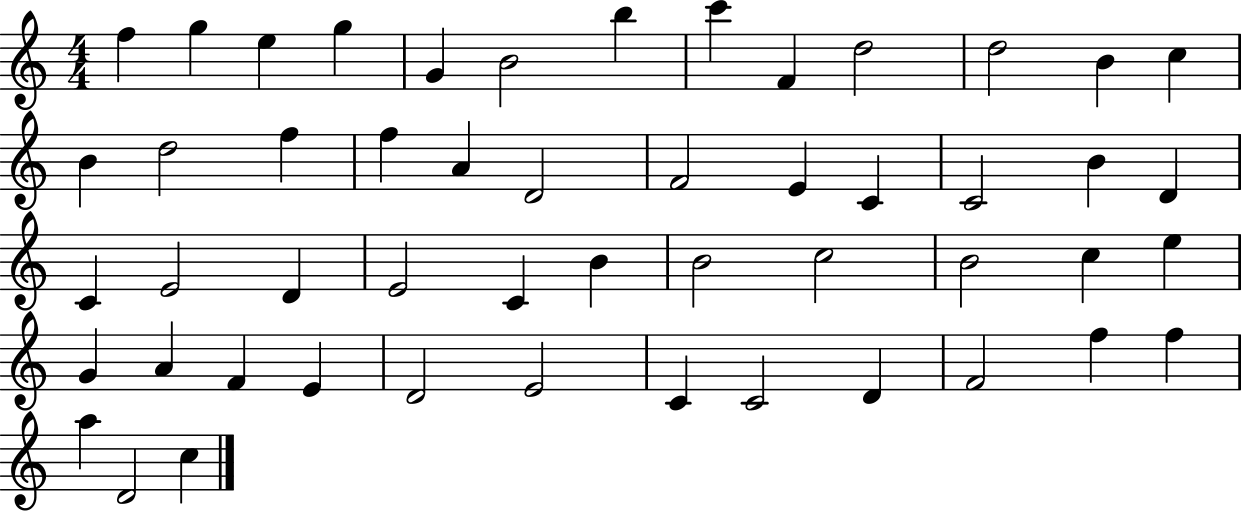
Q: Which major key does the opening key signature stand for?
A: C major